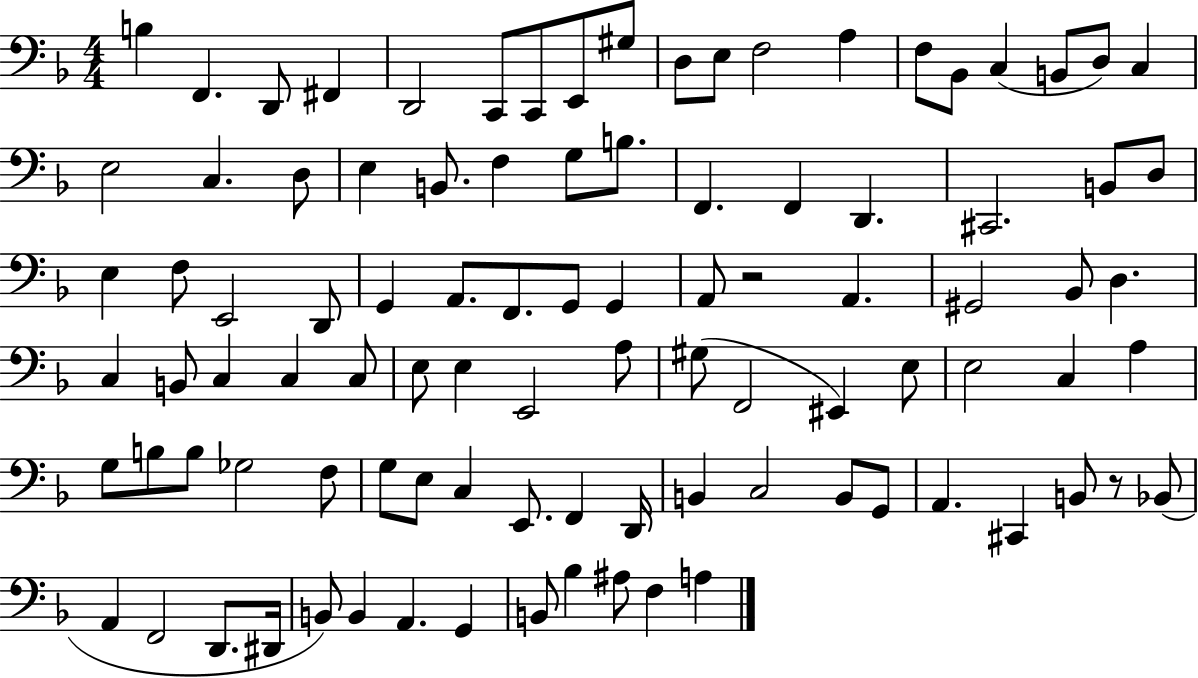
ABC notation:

X:1
T:
M:4/4
L:1/8
K:F clef=bass
=B,2 F,,3 D,, ^F,,2 | D,,4 C,, C,, E,, ^G, | D, E, F,4 A,2 | F, B,, (C,2 =B,, D,) C,2 |
E,4 C,3 D, | E,2 =B,,3/2 F,2 G, =B,3/2 | F,,3 F,,2 D,,3 | ^C,,6 =B,, D, |
E,2 F, E,,4 D,, | G,,2 A,,3/2 F,,3/2 G,, G,,2 | A,, z4 A,,3 | ^G,,4 B,, D,3 |
C,2 =B,, C,2 C,2 C, | E, E,2 E,,4 A, | (^G, F,,4 ^E,,2) =E, | E,4 C,2 A,2 |
G, =B, =B, _G,4 F, | G, E, C,2 E,,3/2 F,,2 D,,/2 | =B,,2 C,4 =B,, G,, | A,,3 ^C,,2 =B,, z (_B,, |
A,,2 F,,4 D,,3/2 ^D,,/2 | =B,,) =B,,2 A,,3 G,,2 | =B,, _B,2 ^A, F,2 =A,2 |]